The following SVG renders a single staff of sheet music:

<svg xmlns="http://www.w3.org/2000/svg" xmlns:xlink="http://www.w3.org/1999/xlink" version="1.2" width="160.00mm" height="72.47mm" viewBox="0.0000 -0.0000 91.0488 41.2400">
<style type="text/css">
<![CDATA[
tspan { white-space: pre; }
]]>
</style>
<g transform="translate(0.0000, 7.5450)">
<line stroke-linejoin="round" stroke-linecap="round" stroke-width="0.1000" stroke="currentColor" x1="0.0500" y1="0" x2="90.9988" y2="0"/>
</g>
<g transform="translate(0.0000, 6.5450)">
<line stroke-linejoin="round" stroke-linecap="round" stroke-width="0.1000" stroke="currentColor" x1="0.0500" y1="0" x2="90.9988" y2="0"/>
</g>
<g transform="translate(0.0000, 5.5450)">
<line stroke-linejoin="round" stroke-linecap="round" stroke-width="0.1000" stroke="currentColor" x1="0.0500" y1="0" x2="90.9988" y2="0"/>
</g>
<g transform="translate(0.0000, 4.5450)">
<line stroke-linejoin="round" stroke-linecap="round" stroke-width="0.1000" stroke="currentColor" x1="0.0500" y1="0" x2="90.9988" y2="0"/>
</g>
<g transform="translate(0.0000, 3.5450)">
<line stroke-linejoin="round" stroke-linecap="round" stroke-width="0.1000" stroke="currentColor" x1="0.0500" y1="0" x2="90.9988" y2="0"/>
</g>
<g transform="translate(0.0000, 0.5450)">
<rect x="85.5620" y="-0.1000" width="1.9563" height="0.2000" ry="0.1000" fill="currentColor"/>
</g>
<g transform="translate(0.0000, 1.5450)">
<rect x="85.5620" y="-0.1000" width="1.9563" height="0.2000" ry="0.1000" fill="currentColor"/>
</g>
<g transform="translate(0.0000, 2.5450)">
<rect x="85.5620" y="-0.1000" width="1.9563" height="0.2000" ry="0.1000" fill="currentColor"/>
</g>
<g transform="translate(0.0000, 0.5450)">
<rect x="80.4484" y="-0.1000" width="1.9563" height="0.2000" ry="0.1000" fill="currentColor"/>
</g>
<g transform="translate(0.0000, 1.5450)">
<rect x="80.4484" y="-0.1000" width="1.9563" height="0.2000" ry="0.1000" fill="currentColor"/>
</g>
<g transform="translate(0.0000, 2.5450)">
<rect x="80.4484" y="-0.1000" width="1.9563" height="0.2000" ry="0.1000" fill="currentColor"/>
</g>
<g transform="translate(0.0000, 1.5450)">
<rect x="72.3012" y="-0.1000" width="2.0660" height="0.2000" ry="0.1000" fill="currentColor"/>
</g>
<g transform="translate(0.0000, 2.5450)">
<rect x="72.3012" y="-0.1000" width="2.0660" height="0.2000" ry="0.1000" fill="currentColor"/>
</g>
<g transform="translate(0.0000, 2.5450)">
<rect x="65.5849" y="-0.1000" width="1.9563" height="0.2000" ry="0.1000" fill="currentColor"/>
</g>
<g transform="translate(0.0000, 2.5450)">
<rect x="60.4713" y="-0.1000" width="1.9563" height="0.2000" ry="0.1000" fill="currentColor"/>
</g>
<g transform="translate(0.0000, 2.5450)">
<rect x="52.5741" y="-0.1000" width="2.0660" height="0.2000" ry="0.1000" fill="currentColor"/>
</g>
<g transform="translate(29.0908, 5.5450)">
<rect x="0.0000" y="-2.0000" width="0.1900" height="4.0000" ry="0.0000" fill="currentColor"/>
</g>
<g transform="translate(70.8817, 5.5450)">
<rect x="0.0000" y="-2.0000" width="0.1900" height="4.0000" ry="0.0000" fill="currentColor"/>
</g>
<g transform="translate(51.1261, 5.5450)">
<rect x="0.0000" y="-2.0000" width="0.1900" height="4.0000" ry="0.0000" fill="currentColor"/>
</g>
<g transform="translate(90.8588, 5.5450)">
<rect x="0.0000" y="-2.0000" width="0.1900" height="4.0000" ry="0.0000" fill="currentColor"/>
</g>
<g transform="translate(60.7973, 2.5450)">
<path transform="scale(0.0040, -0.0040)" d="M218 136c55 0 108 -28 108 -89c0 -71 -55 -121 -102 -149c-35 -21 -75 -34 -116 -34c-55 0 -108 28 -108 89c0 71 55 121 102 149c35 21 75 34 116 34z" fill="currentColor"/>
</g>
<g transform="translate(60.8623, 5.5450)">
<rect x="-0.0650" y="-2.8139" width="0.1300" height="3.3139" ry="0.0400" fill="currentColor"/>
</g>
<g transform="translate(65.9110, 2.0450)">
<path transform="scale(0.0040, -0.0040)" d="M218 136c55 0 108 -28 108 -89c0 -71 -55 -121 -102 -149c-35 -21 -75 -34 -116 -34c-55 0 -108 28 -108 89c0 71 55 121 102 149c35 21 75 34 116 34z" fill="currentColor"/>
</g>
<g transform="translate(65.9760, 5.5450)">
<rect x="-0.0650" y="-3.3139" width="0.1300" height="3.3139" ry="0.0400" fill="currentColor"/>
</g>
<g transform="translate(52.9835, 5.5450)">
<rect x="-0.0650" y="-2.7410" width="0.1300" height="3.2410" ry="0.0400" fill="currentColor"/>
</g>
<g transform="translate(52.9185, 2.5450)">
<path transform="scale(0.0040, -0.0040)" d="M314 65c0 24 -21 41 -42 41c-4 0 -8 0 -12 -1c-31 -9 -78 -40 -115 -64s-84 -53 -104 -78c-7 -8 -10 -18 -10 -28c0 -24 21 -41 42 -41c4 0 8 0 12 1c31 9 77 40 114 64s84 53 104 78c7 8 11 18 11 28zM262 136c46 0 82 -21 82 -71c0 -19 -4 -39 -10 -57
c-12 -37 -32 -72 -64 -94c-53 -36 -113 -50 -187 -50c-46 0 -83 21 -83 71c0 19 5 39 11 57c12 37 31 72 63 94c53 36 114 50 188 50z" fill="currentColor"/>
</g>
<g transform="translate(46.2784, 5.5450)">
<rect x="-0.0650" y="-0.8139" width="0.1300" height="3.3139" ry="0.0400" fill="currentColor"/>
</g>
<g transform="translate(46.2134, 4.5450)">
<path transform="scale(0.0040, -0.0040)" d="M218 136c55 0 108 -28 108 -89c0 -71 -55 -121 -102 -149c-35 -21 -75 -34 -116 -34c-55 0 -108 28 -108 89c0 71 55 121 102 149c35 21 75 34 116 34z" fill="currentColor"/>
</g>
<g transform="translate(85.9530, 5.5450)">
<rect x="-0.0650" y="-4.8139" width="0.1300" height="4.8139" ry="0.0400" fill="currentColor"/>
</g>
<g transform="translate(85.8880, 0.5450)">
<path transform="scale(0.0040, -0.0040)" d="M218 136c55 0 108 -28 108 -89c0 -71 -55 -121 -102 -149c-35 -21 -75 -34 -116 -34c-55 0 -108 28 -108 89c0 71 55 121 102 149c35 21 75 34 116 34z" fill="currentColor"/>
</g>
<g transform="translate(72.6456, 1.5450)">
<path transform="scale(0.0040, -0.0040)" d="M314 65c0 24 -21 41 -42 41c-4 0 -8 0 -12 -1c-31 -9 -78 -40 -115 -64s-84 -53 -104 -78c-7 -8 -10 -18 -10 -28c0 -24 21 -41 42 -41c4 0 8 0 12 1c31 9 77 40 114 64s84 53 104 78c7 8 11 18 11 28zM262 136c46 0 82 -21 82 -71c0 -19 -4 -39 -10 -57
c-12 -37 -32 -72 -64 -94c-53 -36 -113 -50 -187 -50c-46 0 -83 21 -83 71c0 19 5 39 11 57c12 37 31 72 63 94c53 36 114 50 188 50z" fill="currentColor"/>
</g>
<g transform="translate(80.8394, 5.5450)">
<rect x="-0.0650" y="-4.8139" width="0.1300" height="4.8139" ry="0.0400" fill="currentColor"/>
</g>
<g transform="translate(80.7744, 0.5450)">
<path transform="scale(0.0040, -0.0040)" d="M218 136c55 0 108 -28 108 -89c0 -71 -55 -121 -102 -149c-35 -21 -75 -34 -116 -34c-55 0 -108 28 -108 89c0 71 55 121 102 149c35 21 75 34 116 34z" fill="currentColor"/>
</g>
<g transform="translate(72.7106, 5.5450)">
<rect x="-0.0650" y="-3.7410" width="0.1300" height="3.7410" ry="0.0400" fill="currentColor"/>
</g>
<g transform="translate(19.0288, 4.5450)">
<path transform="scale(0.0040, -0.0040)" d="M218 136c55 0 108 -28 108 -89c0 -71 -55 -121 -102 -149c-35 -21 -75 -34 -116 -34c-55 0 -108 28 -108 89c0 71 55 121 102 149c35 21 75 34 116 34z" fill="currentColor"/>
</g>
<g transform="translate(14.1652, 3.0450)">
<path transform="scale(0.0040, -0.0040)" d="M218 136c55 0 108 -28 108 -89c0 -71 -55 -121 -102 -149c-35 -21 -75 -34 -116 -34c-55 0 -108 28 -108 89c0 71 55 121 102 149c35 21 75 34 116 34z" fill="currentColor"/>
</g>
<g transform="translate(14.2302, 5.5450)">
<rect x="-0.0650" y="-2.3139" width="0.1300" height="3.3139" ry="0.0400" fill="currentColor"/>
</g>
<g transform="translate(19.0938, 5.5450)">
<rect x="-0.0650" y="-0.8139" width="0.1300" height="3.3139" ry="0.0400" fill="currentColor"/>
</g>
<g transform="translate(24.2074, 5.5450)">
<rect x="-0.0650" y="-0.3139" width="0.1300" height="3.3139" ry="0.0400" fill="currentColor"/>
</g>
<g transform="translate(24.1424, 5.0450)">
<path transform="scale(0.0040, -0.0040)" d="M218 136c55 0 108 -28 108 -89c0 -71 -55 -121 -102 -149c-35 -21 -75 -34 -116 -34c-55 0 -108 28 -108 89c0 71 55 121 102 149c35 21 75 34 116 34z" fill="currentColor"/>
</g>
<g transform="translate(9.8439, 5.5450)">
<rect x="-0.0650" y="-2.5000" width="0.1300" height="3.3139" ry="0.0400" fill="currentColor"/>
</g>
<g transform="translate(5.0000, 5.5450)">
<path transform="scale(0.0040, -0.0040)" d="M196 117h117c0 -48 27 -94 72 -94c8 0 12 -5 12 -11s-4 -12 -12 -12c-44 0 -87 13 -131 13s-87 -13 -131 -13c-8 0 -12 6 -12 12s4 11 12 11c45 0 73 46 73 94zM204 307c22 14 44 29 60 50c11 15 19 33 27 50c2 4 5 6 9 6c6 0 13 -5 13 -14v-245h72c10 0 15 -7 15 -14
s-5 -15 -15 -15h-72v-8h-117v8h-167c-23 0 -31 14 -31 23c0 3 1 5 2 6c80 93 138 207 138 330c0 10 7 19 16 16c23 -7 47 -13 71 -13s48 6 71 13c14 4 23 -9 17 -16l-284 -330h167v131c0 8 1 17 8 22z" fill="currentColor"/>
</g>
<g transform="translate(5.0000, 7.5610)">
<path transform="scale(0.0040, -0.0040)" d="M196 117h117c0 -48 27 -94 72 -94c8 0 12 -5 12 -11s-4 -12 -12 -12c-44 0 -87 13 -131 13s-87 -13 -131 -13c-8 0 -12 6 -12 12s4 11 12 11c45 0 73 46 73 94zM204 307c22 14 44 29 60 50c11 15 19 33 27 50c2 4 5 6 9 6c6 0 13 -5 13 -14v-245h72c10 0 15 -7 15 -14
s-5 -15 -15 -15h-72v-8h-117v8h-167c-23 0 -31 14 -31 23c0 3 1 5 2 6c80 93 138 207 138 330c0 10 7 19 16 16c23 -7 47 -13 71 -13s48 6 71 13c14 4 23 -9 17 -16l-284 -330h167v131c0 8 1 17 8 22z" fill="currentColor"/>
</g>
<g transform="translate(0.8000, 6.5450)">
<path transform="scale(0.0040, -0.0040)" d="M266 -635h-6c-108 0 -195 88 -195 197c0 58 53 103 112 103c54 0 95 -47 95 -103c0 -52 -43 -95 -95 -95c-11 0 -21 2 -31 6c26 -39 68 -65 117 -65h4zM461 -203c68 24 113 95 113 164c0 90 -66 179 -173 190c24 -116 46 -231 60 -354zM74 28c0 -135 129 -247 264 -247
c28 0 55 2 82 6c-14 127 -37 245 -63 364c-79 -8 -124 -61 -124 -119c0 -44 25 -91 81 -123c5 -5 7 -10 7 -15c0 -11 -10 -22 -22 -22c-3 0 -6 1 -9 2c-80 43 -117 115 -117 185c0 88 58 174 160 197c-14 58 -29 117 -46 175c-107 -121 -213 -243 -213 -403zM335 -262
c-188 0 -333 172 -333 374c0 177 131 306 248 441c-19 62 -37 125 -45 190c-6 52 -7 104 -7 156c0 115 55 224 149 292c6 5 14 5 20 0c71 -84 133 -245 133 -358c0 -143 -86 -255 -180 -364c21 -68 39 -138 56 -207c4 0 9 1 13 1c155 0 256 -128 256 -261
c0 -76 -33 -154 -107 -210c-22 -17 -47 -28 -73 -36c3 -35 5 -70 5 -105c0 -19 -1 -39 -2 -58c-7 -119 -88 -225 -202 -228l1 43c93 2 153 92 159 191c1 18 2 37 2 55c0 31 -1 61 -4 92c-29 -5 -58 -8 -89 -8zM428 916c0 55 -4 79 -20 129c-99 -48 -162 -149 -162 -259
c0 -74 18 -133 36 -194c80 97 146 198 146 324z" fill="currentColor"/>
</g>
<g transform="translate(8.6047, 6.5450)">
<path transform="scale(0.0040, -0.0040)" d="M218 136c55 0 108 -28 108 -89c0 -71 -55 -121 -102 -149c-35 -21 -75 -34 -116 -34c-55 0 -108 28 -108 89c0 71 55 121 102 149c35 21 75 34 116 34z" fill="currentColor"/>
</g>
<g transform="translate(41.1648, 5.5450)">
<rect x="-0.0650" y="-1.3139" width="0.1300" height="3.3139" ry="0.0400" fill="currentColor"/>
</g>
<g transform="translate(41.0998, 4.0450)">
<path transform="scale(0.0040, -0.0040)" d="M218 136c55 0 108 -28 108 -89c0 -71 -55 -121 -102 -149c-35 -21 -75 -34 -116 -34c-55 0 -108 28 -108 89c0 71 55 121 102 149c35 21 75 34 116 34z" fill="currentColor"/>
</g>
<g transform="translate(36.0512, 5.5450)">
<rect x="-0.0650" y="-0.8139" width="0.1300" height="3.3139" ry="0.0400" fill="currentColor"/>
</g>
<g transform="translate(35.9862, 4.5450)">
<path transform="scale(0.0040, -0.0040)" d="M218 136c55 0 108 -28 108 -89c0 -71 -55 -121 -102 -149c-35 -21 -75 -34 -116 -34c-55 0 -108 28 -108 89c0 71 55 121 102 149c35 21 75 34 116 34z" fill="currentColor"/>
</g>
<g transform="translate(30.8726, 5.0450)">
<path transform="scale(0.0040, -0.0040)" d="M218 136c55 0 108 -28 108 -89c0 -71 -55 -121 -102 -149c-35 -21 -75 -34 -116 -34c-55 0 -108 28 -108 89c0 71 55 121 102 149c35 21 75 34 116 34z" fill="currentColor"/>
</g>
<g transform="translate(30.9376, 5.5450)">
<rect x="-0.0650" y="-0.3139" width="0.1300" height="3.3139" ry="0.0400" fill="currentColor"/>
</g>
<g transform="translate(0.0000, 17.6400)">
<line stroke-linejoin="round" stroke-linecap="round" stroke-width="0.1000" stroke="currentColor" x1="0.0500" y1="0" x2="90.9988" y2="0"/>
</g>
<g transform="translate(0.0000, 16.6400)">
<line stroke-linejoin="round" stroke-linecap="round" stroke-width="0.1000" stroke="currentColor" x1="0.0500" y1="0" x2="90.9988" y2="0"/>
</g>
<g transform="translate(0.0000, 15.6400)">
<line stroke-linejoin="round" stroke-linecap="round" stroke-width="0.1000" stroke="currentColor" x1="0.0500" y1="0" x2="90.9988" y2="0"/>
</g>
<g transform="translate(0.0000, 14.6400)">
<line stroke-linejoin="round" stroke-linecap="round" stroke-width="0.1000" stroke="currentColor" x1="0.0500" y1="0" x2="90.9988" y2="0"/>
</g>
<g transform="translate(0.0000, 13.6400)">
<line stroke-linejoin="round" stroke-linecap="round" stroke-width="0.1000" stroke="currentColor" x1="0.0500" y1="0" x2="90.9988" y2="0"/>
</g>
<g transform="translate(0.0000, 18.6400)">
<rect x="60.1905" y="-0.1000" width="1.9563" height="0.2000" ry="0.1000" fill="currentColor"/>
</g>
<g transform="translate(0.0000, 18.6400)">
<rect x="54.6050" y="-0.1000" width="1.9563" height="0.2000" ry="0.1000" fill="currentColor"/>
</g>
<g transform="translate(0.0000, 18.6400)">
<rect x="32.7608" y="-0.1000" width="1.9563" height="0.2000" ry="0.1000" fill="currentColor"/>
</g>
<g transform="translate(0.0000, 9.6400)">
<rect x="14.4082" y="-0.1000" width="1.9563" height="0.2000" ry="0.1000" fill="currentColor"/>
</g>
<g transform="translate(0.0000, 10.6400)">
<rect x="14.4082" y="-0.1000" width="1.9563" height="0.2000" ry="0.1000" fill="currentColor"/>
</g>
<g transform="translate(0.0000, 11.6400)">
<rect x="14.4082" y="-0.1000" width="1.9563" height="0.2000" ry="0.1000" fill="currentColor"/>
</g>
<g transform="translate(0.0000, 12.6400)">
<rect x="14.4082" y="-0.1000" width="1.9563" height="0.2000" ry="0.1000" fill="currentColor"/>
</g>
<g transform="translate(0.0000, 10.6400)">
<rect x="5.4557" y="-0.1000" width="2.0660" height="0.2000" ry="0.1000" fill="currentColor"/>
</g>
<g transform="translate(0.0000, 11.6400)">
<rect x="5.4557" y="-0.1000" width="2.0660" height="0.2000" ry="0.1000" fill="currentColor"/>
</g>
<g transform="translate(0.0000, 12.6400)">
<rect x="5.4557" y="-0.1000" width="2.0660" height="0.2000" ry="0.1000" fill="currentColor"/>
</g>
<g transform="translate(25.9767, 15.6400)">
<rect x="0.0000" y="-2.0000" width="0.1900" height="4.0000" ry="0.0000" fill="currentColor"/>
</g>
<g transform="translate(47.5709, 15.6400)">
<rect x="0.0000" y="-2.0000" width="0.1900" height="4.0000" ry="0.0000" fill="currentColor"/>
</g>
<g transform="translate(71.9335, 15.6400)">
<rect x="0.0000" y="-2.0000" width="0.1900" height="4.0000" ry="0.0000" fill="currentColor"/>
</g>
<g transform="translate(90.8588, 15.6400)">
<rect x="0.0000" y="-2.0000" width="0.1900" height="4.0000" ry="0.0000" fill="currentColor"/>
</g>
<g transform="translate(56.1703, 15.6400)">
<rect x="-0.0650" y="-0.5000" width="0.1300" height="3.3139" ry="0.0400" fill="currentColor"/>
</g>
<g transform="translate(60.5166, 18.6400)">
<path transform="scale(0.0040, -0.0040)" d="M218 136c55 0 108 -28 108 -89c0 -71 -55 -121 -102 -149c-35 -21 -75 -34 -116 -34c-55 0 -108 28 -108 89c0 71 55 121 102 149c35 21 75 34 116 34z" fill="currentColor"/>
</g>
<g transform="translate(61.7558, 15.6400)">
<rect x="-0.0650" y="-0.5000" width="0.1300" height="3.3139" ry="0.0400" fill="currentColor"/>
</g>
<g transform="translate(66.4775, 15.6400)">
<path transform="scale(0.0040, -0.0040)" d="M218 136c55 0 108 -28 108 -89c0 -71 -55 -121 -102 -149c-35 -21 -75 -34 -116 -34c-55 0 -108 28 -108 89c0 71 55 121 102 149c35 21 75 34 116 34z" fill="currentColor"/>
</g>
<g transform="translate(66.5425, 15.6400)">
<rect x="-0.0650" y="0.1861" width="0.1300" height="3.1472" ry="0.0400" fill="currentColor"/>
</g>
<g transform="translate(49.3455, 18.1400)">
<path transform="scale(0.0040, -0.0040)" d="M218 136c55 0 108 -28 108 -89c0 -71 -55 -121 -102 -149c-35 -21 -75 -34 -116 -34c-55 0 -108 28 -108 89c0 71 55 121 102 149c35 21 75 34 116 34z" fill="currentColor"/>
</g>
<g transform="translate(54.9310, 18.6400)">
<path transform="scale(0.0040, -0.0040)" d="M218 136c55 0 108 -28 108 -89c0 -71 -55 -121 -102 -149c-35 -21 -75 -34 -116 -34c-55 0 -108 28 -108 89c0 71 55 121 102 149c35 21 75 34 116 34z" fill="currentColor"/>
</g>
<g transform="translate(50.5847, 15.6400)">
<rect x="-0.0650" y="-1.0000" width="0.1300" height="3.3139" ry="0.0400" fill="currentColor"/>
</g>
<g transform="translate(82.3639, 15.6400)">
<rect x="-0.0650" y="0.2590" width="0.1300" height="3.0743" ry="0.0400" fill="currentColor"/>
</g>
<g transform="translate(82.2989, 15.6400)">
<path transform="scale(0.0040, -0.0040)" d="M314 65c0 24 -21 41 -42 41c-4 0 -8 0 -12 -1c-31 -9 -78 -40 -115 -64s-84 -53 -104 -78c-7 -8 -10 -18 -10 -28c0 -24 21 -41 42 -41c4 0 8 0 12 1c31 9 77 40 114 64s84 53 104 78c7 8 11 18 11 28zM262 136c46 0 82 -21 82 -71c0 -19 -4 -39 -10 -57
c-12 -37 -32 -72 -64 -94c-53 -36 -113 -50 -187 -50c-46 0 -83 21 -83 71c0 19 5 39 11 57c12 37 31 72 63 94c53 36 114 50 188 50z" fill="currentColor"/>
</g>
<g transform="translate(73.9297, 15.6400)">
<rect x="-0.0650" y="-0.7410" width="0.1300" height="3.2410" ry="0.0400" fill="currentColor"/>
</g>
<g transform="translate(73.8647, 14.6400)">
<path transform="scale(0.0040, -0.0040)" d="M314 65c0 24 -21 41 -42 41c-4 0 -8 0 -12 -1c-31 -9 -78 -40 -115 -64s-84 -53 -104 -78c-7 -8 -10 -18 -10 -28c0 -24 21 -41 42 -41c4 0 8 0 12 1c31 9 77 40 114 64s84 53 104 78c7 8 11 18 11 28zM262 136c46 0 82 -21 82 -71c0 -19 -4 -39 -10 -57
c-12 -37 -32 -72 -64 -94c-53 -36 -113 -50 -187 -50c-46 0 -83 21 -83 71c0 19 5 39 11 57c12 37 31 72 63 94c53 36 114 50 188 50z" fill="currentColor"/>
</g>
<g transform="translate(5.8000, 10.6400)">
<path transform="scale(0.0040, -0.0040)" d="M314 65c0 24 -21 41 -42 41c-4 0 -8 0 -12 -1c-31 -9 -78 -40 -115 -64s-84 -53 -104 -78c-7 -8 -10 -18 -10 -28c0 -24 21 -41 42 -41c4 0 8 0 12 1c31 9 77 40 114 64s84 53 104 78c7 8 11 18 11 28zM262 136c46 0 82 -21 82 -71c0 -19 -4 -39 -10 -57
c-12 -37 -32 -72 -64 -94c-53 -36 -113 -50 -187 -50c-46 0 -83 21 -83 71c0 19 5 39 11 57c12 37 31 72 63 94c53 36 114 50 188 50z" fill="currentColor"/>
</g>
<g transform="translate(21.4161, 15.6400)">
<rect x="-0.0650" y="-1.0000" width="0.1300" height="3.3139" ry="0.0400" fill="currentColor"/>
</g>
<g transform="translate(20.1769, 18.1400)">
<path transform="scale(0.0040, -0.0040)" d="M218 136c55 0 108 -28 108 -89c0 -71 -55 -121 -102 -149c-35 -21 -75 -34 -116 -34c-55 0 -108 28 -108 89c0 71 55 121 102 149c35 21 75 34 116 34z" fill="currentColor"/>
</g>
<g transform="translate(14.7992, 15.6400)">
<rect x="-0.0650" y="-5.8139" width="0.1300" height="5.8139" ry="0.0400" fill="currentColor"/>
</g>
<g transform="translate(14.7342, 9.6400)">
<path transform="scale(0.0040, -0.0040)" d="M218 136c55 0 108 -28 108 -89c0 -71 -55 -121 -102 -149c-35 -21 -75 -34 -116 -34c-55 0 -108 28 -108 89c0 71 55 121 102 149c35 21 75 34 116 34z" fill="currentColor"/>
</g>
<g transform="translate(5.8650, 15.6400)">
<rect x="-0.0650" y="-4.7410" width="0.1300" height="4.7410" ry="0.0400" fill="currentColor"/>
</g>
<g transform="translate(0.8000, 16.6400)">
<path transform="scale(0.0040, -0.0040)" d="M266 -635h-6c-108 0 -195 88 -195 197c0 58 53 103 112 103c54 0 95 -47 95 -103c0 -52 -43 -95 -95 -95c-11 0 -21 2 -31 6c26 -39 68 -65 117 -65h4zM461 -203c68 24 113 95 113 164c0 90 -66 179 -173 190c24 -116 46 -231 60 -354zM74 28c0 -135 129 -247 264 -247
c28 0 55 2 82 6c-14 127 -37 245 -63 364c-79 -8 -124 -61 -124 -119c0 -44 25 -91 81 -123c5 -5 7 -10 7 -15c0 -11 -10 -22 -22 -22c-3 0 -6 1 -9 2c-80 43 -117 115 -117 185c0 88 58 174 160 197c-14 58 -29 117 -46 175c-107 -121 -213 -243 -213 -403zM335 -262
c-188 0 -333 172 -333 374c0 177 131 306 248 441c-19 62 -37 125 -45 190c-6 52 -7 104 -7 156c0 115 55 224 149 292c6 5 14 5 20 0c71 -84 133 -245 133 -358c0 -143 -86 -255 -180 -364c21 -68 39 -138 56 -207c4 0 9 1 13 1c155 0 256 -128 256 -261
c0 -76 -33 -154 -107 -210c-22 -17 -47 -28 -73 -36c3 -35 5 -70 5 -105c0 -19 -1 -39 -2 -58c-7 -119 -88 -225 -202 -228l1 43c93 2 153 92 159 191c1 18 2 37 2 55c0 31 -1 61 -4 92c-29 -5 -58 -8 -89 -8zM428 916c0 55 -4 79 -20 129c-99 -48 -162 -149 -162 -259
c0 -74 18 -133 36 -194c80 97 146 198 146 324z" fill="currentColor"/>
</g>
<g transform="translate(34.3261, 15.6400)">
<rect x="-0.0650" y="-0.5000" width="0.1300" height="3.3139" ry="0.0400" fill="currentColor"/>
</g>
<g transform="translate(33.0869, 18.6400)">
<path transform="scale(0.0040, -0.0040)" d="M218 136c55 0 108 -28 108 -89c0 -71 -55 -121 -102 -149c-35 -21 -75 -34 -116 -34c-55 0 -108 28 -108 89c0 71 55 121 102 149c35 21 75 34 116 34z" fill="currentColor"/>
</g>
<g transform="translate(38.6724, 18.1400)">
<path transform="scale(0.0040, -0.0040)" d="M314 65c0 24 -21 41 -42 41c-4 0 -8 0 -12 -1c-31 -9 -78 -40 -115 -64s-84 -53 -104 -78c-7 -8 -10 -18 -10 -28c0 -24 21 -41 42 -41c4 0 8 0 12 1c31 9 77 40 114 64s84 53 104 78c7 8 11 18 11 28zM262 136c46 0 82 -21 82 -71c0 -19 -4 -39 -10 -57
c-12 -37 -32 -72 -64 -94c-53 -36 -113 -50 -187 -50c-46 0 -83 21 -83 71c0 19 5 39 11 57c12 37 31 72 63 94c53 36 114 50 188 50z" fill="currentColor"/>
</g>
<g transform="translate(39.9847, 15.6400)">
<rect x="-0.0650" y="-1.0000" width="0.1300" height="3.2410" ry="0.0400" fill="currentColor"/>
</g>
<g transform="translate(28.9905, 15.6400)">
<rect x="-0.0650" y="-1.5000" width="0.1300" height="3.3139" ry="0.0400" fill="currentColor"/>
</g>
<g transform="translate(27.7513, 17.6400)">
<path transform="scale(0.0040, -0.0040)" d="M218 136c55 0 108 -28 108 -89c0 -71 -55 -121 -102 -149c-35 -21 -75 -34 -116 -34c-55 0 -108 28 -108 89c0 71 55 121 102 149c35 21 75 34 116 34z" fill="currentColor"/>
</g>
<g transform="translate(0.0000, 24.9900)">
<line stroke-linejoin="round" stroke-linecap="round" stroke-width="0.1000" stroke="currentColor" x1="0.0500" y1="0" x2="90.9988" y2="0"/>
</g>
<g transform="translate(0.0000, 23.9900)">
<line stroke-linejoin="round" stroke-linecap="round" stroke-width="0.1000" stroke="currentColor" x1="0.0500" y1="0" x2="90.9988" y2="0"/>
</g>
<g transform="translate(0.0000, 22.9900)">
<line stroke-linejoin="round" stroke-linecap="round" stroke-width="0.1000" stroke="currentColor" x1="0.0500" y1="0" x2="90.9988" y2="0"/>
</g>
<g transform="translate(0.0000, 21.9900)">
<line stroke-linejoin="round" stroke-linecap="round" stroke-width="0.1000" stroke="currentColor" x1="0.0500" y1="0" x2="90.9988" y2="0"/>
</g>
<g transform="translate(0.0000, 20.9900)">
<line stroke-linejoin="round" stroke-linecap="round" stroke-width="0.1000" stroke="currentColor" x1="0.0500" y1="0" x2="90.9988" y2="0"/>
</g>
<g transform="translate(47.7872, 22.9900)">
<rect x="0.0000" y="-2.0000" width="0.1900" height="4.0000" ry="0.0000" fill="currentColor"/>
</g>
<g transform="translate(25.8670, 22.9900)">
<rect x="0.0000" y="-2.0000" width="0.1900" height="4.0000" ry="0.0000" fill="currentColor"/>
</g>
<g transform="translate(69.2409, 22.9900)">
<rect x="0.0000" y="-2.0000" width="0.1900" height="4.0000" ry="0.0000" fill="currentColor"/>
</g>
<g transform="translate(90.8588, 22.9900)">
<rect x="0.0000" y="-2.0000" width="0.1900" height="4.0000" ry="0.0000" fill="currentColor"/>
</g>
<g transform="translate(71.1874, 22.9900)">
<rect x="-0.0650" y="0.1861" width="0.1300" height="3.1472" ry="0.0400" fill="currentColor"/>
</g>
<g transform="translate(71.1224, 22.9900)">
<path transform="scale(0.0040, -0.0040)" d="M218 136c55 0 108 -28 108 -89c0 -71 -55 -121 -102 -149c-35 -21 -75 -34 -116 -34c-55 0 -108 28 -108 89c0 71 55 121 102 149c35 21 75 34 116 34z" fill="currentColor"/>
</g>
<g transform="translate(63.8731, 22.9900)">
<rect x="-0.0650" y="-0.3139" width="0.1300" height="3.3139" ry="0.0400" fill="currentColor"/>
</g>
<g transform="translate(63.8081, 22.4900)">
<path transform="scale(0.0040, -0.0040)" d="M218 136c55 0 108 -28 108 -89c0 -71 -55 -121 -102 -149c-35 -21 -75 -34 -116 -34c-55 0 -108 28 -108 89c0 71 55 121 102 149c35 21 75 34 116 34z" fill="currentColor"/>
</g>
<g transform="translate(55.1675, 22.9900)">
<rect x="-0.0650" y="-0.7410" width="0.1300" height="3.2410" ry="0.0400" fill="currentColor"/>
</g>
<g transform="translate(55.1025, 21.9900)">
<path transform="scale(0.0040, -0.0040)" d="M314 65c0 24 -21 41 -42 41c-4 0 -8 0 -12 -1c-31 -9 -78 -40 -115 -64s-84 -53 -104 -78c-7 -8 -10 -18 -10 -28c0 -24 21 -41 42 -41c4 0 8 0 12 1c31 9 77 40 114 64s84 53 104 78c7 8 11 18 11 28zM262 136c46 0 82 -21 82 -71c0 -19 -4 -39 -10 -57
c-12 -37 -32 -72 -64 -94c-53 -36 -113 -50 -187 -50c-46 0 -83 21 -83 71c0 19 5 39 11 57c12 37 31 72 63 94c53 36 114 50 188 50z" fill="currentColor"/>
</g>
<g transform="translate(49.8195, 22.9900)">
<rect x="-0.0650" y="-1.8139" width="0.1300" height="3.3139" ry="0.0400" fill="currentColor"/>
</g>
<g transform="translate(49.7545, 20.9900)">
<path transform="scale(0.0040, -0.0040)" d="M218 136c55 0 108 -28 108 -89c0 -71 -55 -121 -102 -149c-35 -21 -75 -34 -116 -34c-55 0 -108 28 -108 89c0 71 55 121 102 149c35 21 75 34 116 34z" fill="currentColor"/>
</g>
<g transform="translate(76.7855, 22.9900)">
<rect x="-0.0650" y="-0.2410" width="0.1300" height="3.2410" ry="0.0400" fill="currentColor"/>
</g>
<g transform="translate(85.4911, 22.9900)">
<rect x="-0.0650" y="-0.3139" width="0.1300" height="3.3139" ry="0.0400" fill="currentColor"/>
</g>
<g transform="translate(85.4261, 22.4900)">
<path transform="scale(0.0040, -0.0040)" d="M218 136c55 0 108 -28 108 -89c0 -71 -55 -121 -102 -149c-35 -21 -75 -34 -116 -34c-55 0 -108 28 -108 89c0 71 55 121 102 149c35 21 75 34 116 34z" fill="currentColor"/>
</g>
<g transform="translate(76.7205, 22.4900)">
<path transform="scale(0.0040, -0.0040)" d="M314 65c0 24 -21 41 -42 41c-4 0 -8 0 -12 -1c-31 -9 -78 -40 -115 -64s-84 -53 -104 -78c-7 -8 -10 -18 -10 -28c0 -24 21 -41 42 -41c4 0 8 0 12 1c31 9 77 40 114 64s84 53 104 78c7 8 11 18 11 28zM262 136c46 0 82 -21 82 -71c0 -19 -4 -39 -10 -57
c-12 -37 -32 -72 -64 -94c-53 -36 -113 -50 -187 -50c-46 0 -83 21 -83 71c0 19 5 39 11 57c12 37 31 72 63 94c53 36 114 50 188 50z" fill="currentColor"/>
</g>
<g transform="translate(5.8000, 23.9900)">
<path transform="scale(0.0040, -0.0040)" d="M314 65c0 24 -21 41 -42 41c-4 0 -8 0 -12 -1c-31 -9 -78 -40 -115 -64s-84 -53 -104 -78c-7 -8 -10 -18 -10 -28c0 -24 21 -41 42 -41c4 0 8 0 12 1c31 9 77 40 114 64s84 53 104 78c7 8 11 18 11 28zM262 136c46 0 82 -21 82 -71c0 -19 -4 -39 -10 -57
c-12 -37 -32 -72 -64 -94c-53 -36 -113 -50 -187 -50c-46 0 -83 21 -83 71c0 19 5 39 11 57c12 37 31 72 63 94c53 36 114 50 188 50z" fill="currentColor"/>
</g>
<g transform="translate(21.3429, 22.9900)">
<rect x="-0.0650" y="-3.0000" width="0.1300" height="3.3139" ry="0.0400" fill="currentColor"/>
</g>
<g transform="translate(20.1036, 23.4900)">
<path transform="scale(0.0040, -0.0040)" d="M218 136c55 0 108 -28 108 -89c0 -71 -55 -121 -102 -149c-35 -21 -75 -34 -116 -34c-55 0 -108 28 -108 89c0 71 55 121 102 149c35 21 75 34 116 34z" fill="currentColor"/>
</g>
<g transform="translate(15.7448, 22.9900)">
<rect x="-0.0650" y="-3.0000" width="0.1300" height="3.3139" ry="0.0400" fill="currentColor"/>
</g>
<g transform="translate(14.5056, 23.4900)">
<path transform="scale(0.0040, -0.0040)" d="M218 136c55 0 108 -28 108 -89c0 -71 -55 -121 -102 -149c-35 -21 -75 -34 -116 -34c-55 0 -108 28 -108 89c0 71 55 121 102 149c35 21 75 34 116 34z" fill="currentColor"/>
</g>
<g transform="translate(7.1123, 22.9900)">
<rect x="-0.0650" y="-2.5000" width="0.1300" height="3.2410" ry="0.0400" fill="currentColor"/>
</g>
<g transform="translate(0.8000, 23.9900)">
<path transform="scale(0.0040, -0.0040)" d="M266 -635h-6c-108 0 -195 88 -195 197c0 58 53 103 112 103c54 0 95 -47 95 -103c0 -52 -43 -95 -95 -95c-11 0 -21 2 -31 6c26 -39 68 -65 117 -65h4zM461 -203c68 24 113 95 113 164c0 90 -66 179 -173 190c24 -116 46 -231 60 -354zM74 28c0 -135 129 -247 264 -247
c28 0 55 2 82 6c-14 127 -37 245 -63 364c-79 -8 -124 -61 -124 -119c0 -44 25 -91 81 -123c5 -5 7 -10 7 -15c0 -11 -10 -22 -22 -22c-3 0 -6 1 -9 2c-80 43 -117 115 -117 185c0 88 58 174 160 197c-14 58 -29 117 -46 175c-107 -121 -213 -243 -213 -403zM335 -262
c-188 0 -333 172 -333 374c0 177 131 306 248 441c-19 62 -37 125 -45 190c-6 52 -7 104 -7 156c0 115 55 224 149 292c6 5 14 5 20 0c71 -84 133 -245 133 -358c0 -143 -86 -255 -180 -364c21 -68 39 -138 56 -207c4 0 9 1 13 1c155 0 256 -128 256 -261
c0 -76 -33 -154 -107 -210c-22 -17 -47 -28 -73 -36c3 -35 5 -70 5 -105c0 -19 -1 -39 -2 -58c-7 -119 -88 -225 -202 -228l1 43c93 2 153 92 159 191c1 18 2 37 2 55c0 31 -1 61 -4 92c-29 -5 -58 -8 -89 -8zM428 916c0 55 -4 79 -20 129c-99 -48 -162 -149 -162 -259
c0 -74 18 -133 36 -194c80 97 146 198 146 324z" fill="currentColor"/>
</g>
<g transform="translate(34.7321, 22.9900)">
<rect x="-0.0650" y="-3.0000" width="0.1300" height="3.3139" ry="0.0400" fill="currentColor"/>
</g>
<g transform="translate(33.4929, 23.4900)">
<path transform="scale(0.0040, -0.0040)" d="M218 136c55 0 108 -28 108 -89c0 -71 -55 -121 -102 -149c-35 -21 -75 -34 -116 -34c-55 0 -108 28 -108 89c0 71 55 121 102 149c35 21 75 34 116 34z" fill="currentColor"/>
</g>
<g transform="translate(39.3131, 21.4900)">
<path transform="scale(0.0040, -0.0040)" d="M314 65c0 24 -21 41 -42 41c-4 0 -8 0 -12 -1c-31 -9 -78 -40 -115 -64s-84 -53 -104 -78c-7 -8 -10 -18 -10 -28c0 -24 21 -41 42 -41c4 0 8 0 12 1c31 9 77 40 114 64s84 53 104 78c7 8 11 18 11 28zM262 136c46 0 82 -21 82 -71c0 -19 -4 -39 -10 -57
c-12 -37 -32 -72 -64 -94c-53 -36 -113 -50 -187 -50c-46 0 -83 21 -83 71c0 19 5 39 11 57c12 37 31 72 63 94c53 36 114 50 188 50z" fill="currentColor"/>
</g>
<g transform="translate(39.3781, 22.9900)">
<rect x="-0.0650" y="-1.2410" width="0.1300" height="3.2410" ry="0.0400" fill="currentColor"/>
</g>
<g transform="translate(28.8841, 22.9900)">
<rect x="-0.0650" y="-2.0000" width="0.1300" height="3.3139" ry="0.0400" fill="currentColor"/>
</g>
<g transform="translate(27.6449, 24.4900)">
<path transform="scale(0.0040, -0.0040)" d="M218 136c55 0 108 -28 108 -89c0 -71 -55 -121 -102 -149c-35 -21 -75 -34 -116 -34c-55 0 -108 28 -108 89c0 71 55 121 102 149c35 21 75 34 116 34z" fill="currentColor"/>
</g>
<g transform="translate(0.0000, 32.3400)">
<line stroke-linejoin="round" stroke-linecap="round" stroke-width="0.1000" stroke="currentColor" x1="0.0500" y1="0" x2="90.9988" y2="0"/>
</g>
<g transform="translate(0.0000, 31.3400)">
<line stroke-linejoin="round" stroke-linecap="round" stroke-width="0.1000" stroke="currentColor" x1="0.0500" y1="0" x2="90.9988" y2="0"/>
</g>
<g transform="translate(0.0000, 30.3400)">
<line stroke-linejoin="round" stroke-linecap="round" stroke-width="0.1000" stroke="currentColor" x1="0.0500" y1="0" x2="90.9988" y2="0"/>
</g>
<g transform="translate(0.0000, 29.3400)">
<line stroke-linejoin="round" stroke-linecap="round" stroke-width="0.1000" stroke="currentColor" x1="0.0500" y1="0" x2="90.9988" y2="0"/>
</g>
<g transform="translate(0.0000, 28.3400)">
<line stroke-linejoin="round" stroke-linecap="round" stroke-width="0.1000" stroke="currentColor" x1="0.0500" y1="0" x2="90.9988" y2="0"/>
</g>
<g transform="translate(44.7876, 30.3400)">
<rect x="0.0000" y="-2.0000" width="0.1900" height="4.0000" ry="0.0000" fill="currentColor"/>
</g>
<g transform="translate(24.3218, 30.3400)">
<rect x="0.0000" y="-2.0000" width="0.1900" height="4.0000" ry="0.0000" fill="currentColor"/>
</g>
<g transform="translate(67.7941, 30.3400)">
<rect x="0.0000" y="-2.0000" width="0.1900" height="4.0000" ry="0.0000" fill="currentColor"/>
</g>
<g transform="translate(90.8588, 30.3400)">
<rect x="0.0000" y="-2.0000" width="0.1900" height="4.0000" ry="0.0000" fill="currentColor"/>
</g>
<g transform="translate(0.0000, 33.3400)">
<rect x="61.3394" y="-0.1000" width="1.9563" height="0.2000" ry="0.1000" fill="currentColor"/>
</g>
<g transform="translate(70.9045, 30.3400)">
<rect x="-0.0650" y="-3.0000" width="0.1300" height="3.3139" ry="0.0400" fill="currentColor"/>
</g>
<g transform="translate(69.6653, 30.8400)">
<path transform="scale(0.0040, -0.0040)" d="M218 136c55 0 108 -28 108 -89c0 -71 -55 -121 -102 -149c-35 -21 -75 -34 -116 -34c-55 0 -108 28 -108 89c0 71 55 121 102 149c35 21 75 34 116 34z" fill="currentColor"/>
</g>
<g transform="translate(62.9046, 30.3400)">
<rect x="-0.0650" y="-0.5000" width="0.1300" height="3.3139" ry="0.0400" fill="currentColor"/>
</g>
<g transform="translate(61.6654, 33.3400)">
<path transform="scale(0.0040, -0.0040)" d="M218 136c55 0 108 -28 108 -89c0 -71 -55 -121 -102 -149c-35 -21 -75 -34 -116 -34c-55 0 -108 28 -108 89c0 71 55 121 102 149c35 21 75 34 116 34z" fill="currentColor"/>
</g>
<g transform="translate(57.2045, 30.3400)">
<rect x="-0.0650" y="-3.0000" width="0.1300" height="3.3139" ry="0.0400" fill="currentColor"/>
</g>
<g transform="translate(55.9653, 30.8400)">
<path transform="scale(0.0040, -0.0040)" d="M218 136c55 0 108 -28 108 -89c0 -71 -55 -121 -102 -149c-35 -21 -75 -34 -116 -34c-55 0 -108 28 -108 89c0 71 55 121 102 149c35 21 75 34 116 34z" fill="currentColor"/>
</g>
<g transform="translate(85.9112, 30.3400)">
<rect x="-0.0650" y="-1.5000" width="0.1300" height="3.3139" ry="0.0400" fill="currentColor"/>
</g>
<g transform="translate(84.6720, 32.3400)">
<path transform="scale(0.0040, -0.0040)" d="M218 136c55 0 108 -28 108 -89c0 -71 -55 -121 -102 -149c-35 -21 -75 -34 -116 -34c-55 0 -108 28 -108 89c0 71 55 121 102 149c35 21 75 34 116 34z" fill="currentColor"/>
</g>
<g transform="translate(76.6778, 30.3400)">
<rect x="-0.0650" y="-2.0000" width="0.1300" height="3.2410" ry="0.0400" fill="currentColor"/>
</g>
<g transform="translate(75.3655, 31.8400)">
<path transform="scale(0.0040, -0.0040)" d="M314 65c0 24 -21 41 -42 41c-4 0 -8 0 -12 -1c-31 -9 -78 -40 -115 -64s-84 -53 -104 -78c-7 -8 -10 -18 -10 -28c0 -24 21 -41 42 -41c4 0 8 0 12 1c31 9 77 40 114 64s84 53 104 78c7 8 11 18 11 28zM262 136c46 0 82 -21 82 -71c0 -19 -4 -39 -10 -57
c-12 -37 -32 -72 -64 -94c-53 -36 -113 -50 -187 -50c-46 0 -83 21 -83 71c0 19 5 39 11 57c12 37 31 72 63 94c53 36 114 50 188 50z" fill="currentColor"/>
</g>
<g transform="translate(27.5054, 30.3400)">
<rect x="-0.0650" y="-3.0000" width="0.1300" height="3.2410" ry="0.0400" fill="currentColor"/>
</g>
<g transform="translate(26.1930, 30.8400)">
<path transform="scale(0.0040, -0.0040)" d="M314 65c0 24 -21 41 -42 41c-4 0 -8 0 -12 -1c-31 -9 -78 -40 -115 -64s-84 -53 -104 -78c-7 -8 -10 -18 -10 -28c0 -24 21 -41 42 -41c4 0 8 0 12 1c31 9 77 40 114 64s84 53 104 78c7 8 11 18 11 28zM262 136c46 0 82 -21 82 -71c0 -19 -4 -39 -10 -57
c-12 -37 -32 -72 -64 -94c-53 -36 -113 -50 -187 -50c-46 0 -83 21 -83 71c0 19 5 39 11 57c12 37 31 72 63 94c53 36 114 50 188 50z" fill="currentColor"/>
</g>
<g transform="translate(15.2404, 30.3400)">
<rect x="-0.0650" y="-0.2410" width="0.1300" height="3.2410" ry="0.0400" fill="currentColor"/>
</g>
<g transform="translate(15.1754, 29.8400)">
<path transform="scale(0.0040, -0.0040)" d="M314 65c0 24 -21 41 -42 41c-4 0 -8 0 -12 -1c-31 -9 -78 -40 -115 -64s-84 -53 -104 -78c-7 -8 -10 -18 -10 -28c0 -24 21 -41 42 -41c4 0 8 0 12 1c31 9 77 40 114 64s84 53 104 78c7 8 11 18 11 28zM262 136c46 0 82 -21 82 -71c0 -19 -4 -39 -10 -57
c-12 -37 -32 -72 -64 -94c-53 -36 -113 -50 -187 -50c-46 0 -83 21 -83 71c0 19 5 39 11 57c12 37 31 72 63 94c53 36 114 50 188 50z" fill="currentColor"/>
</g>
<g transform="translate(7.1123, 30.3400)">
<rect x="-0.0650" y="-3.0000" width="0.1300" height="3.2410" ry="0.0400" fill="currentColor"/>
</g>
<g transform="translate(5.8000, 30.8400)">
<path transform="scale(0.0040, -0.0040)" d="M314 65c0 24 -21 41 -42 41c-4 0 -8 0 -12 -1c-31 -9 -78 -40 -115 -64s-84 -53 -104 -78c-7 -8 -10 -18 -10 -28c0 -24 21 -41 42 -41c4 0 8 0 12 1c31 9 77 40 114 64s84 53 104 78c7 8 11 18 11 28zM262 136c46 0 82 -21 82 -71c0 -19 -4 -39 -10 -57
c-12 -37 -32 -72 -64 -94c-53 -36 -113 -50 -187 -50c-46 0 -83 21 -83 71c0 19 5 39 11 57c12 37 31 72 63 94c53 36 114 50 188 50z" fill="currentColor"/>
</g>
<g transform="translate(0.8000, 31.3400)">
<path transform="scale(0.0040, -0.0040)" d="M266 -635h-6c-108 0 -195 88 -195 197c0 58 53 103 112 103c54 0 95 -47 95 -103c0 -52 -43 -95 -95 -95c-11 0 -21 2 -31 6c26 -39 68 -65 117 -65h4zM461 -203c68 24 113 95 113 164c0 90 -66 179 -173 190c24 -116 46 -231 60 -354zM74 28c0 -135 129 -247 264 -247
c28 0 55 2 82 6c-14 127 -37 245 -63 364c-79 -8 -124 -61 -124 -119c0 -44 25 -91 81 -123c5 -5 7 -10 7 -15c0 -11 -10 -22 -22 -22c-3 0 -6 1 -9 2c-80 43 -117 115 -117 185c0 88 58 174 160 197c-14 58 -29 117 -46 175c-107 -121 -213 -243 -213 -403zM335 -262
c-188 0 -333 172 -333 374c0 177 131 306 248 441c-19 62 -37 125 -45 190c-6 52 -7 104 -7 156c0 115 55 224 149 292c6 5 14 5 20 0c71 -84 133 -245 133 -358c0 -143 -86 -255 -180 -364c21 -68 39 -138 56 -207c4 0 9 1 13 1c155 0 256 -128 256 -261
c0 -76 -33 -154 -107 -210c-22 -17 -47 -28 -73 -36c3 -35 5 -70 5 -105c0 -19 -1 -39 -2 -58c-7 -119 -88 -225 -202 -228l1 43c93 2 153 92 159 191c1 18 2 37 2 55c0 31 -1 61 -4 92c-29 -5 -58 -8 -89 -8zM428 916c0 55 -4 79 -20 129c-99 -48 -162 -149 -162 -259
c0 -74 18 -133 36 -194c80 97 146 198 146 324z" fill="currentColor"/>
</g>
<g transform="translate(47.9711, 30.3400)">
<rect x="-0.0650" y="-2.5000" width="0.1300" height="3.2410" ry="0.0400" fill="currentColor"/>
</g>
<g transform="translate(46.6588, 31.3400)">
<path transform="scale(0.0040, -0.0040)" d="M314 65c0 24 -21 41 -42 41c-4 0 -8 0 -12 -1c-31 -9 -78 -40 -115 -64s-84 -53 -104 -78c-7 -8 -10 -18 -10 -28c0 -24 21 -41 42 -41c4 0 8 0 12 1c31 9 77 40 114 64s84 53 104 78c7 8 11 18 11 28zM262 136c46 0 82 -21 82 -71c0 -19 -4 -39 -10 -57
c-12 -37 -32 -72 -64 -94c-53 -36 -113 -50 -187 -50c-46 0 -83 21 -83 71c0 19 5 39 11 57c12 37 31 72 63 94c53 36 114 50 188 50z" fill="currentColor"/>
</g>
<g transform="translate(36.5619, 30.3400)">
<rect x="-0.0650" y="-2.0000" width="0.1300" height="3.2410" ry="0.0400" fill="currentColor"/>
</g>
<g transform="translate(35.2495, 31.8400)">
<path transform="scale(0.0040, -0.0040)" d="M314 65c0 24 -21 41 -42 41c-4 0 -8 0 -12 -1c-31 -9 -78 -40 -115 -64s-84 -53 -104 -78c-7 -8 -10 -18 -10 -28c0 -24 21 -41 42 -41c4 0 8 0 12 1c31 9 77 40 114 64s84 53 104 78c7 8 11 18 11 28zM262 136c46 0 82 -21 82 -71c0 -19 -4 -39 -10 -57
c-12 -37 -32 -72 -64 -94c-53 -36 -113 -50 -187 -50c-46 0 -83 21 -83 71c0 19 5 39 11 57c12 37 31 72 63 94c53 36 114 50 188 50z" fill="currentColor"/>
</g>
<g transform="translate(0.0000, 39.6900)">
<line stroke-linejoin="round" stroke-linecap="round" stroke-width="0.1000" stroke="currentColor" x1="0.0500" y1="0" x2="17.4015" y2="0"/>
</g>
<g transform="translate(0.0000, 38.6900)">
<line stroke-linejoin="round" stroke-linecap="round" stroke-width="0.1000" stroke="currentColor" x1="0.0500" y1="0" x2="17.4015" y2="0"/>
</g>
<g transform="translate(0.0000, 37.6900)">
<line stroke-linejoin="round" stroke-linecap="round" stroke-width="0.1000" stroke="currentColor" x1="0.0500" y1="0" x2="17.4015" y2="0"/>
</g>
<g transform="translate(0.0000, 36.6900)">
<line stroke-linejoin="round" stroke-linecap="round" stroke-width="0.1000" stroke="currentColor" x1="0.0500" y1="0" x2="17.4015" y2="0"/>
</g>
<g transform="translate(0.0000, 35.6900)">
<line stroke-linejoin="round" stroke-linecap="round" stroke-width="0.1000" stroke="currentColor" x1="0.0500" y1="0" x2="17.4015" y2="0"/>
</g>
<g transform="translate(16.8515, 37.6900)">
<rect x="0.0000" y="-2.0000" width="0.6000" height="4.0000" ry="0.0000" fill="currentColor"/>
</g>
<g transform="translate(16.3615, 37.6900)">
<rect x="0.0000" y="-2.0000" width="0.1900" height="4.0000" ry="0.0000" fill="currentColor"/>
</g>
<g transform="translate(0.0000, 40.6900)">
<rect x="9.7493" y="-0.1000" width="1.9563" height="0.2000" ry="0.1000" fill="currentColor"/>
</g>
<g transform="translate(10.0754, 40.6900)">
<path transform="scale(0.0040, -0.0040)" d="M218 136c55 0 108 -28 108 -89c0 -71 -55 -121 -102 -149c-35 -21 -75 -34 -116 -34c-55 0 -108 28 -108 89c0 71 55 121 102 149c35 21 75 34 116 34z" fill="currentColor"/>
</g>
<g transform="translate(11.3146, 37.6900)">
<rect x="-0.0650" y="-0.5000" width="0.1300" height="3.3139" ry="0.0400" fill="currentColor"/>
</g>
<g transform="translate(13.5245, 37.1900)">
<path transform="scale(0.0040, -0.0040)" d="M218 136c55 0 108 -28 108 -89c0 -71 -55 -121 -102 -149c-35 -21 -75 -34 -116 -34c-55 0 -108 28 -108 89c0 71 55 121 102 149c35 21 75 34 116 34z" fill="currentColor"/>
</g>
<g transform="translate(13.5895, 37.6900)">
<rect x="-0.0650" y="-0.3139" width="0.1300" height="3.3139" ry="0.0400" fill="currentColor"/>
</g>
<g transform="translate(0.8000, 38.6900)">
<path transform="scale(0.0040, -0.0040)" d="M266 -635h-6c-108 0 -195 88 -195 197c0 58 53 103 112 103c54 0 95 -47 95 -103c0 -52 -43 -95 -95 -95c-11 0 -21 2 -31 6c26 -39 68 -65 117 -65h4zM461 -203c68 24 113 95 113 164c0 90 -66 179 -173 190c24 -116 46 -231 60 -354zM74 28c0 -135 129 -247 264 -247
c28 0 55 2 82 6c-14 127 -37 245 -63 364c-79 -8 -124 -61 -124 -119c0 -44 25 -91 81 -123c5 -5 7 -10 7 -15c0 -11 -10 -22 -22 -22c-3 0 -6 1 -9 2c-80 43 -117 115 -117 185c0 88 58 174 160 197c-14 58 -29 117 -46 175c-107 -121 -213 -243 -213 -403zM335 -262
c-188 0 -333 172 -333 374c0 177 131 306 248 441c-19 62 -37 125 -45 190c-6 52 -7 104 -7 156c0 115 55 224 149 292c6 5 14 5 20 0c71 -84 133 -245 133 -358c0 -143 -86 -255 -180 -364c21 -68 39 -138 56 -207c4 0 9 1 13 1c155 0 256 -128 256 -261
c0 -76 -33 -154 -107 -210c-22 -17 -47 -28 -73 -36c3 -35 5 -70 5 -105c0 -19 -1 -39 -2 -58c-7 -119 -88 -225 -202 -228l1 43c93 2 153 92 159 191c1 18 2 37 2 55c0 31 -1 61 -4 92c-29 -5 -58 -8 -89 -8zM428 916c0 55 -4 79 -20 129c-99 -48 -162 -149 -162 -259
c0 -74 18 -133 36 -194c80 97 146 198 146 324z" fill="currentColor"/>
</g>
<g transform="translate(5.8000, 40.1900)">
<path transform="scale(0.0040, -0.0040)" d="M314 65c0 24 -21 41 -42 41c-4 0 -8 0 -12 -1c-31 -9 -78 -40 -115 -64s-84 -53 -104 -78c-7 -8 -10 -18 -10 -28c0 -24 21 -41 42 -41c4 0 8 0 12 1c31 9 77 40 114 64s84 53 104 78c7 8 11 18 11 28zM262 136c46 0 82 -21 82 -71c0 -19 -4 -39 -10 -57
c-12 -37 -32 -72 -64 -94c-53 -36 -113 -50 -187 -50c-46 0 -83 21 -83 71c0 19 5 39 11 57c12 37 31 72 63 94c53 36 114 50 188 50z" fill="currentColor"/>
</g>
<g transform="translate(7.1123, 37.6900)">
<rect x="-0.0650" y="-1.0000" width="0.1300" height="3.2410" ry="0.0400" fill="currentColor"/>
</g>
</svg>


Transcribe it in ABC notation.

X:1
T:
M:4/4
L:1/8
K:C
G2 g2 d2 c2 | c2 d2 e2 d2 | a4 a2 b2 | c'4 e'2 e'2 |
e'4 g'2 D2 | E2 C2 D4 | D2 C2 C2 B2 | d4 B4 |
G4 A2 A2 | F2 A2 e4 | f2 d4 c2 | B2 c4 c2 |
A4 c4 | A4 F4 | G4 A2 C2 | A2 F4 E2 |
D4 C2 c2 |]